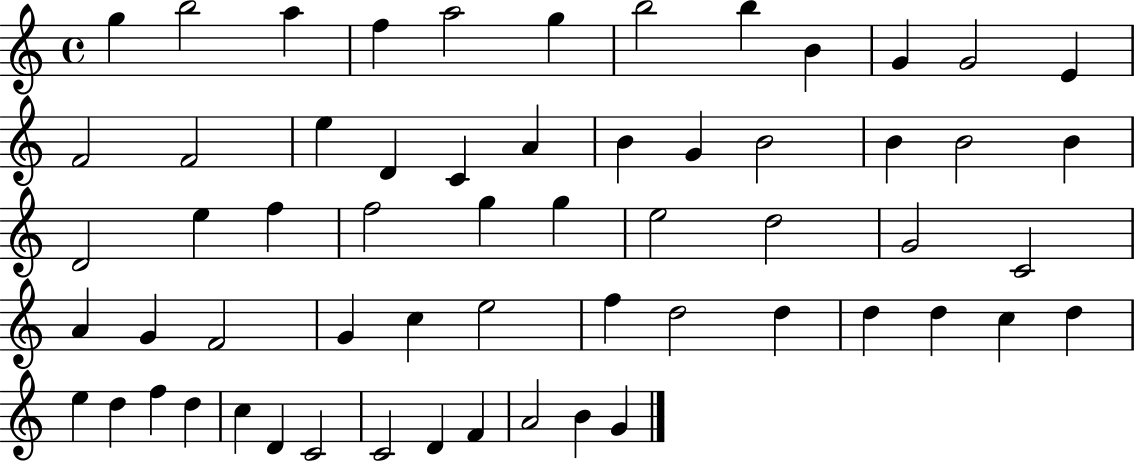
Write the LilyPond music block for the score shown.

{
  \clef treble
  \time 4/4
  \defaultTimeSignature
  \key c \major
  g''4 b''2 a''4 | f''4 a''2 g''4 | b''2 b''4 b'4 | g'4 g'2 e'4 | \break f'2 f'2 | e''4 d'4 c'4 a'4 | b'4 g'4 b'2 | b'4 b'2 b'4 | \break d'2 e''4 f''4 | f''2 g''4 g''4 | e''2 d''2 | g'2 c'2 | \break a'4 g'4 f'2 | g'4 c''4 e''2 | f''4 d''2 d''4 | d''4 d''4 c''4 d''4 | \break e''4 d''4 f''4 d''4 | c''4 d'4 c'2 | c'2 d'4 f'4 | a'2 b'4 g'4 | \break \bar "|."
}